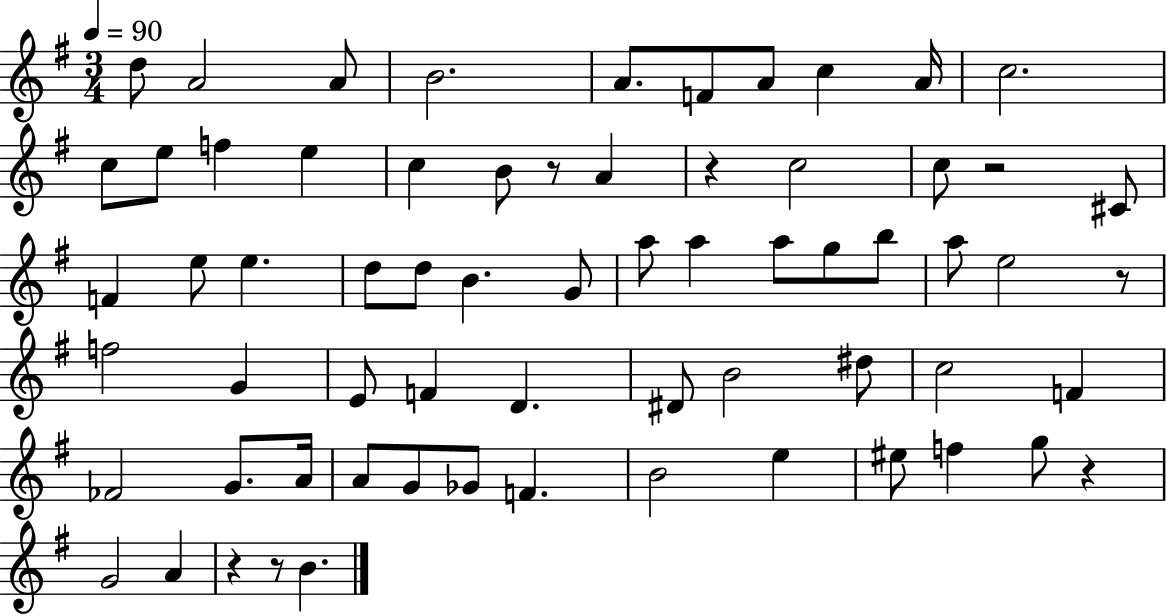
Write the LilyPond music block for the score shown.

{
  \clef treble
  \numericTimeSignature
  \time 3/4
  \key g \major
  \tempo 4 = 90
  d''8 a'2 a'8 | b'2. | a'8. f'8 a'8 c''4 a'16 | c''2. | \break c''8 e''8 f''4 e''4 | c''4 b'8 r8 a'4 | r4 c''2 | c''8 r2 cis'8 | \break f'4 e''8 e''4. | d''8 d''8 b'4. g'8 | a''8 a''4 a''8 g''8 b''8 | a''8 e''2 r8 | \break f''2 g'4 | e'8 f'4 d'4. | dis'8 b'2 dis''8 | c''2 f'4 | \break fes'2 g'8. a'16 | a'8 g'8 ges'8 f'4. | b'2 e''4 | eis''8 f''4 g''8 r4 | \break g'2 a'4 | r4 r8 b'4. | \bar "|."
}